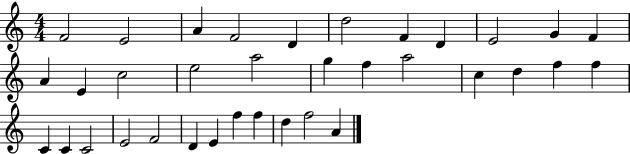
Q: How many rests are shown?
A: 0